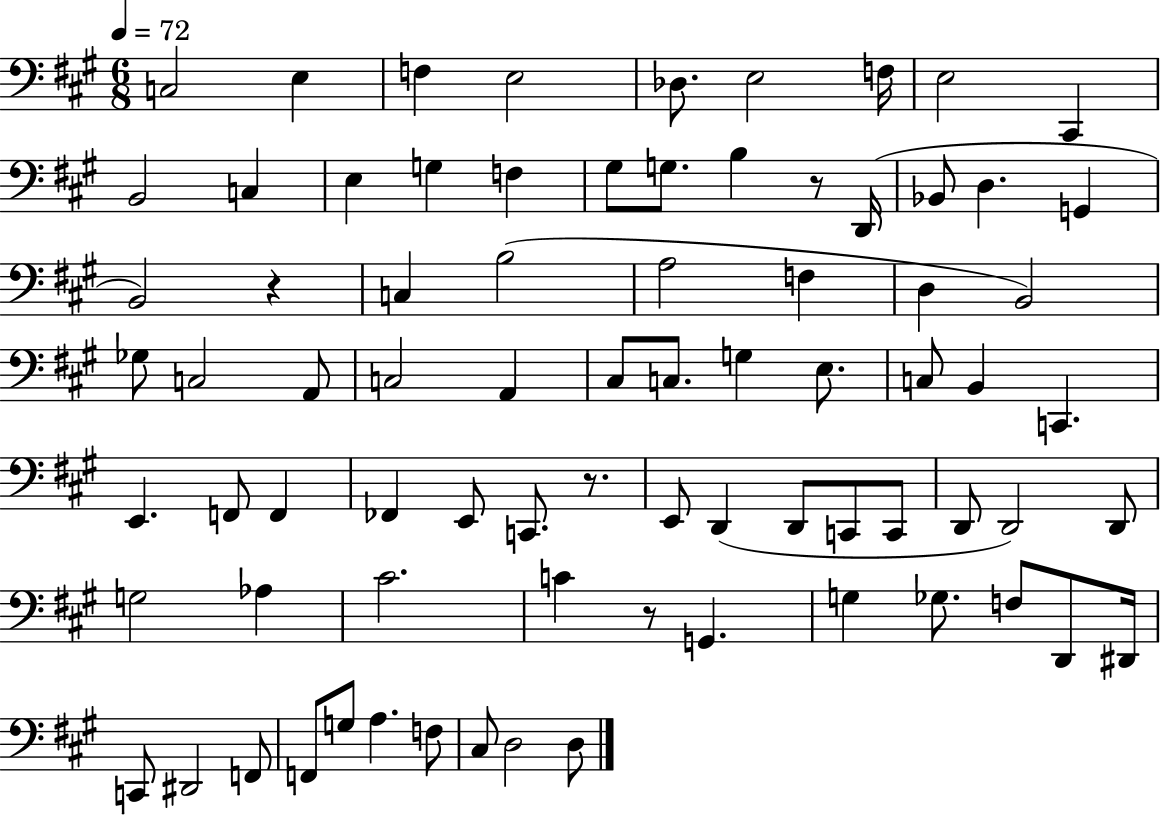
{
  \clef bass
  \numericTimeSignature
  \time 6/8
  \key a \major
  \tempo 4 = 72
  c2 e4 | f4 e2 | des8. e2 f16 | e2 cis,4 | \break b,2 c4 | e4 g4 f4 | gis8 g8. b4 r8 d,16( | bes,8 d4. g,4 | \break b,2) r4 | c4 b2( | a2 f4 | d4 b,2) | \break ges8 c2 a,8 | c2 a,4 | cis8 c8. g4 e8. | c8 b,4 c,4. | \break e,4. f,8 f,4 | fes,4 e,8 c,8. r8. | e,8 d,4( d,8 c,8 c,8 | d,8 d,2) d,8 | \break g2 aes4 | cis'2. | c'4 r8 g,4. | g4 ges8. f8 d,8 dis,16 | \break c,8 dis,2 f,8 | f,8 g8 a4. f8 | cis8 d2 d8 | \bar "|."
}